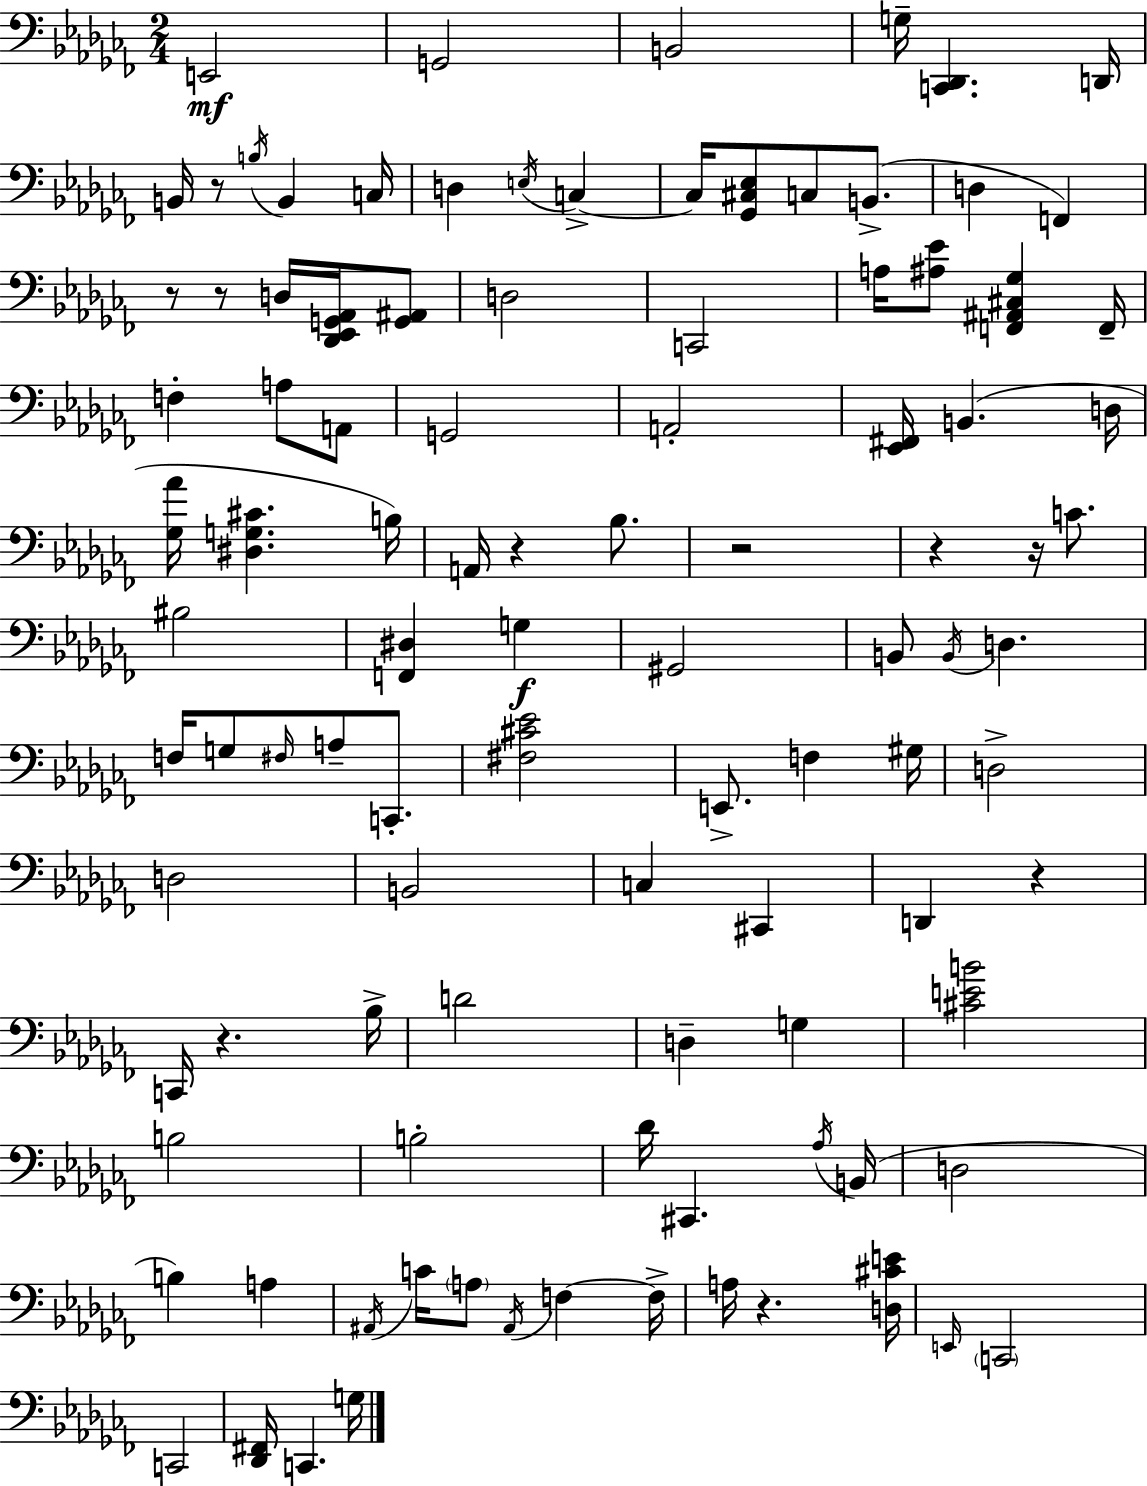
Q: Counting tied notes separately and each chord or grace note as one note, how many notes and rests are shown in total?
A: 103